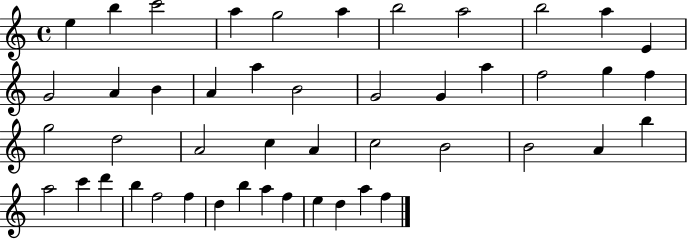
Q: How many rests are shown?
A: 0